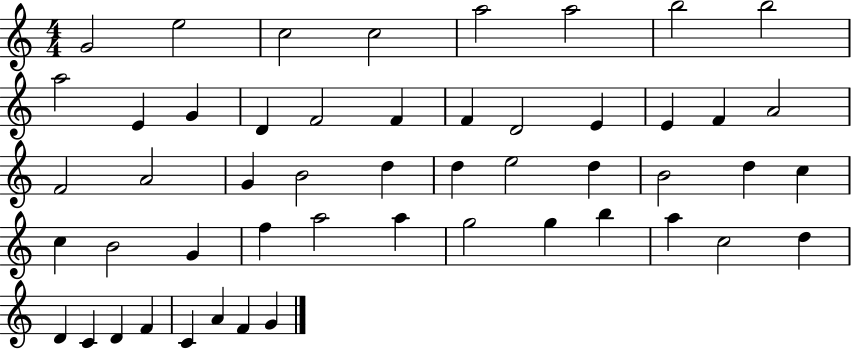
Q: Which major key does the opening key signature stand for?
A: C major